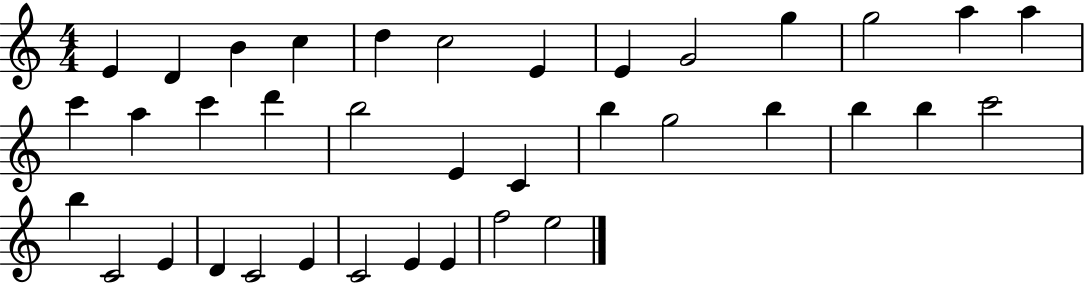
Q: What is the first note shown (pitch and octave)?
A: E4